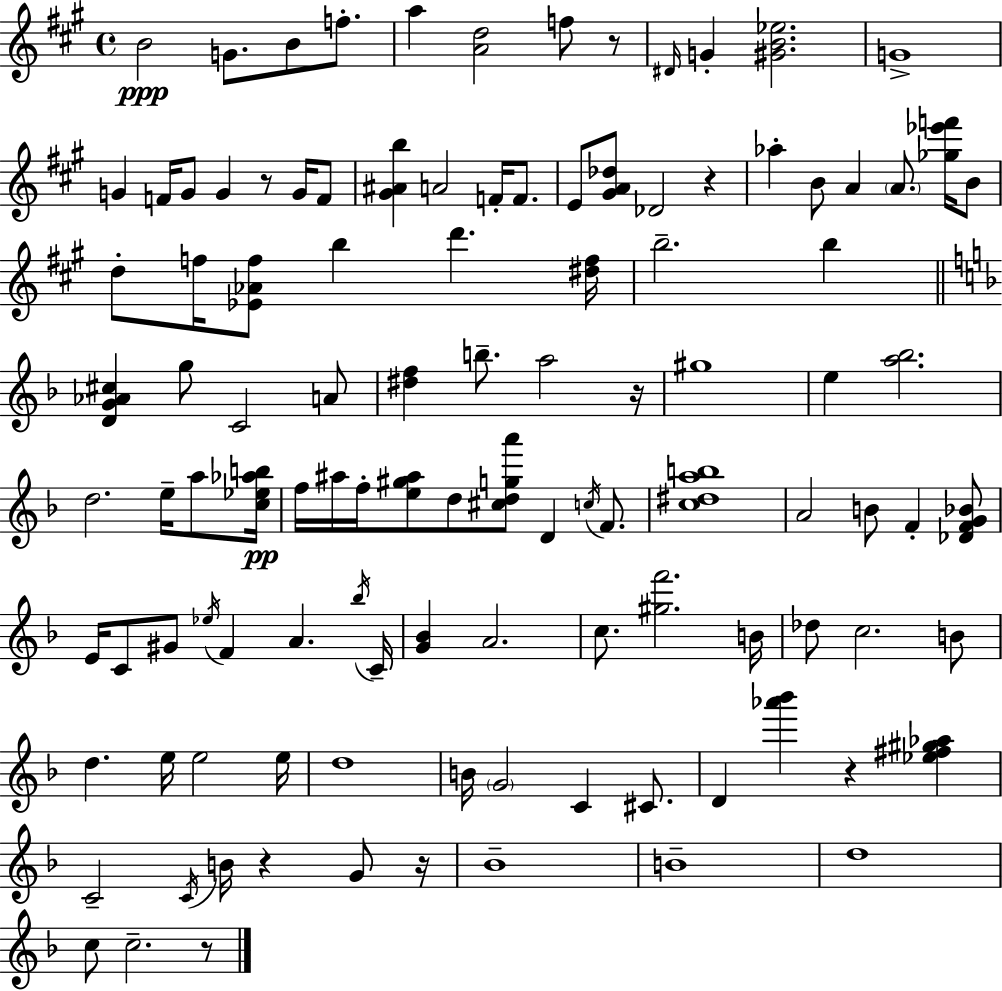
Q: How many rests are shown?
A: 8